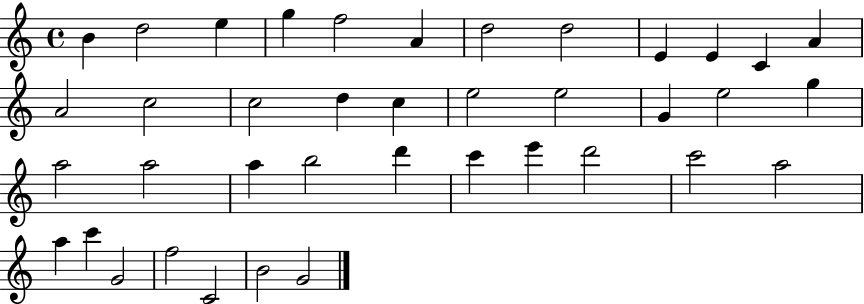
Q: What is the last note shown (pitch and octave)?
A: G4